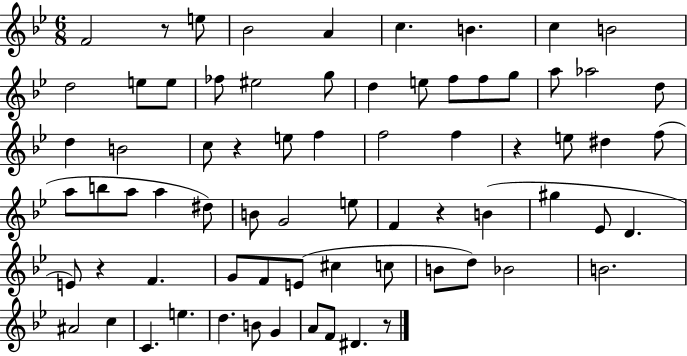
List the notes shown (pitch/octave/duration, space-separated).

F4/h R/e E5/e Bb4/h A4/q C5/q. B4/q. C5/q B4/h D5/h E5/e E5/e Fb5/e E#5/h G5/e D5/q E5/e F5/e F5/e G5/e A5/e Ab5/h D5/e D5/q B4/h C5/e R/q E5/e F5/q F5/h F5/q R/q E5/e D#5/q F5/e A5/e B5/e A5/e A5/q D#5/e B4/e G4/h E5/e F4/q R/q B4/q G#5/q Eb4/e D4/q. E4/e R/q F4/q. G4/e F4/e E4/e C#5/q C5/e B4/e D5/e Bb4/h B4/h. A#4/h C5/q C4/q. E5/q. D5/q. B4/e G4/q A4/e F4/e D#4/q. R/e